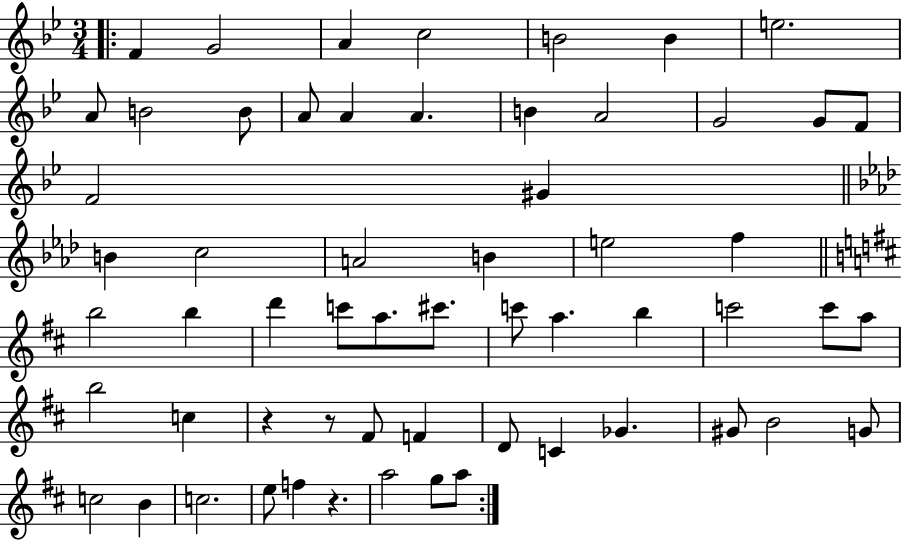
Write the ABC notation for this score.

X:1
T:
M:3/4
L:1/8
K:Bb
|: F2 G4 | A2 c4 | =B4 =B2 | =e6 |
A =B4 =B | A A2 A3 | =B2 A4 | G4 G F |
F4 ^G2 ||
K:Ab
=B2 c4 | =A4 =B2 | =e4 f2 ||
K:D
b4 b2 | d'2 =c' a3/2 ^c'3/2 | =c' a3 b2 | =c'4 =c' a |
b4 =c2 | z2 z F =F2 | D =C2 _G3 | ^G B4 =G |
=c4 B2 | =c6 | e =f2 z3 | a4 g a :|